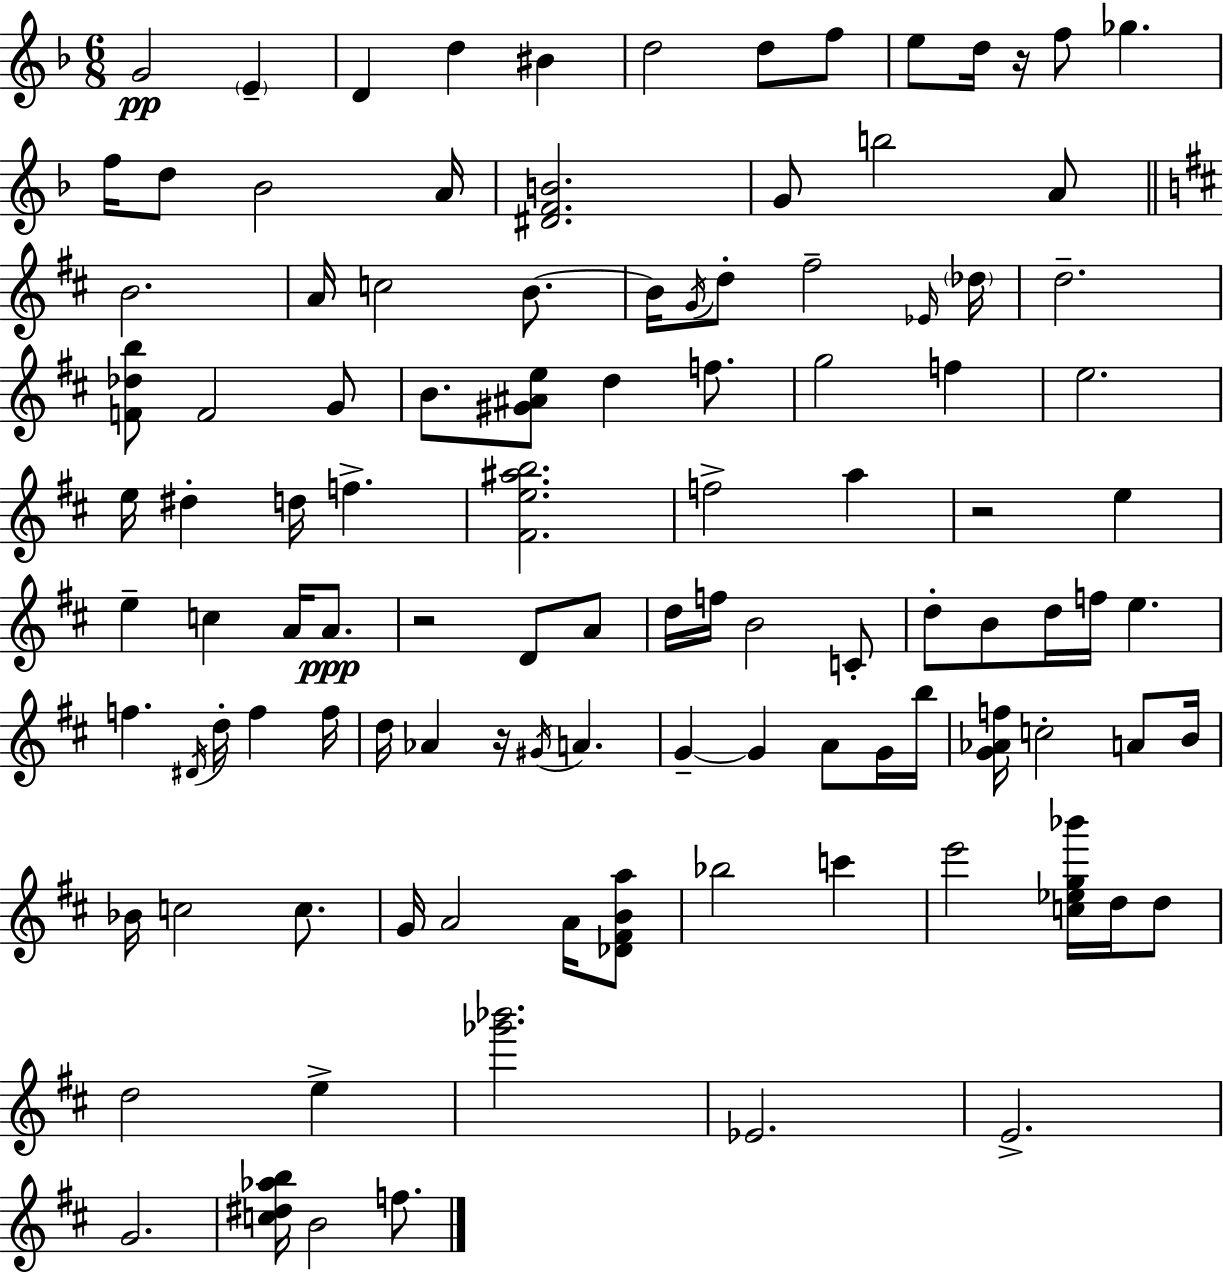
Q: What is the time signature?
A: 6/8